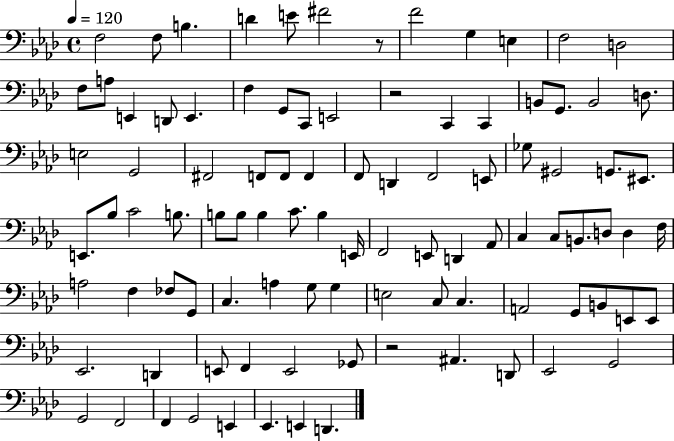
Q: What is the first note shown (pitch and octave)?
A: F3